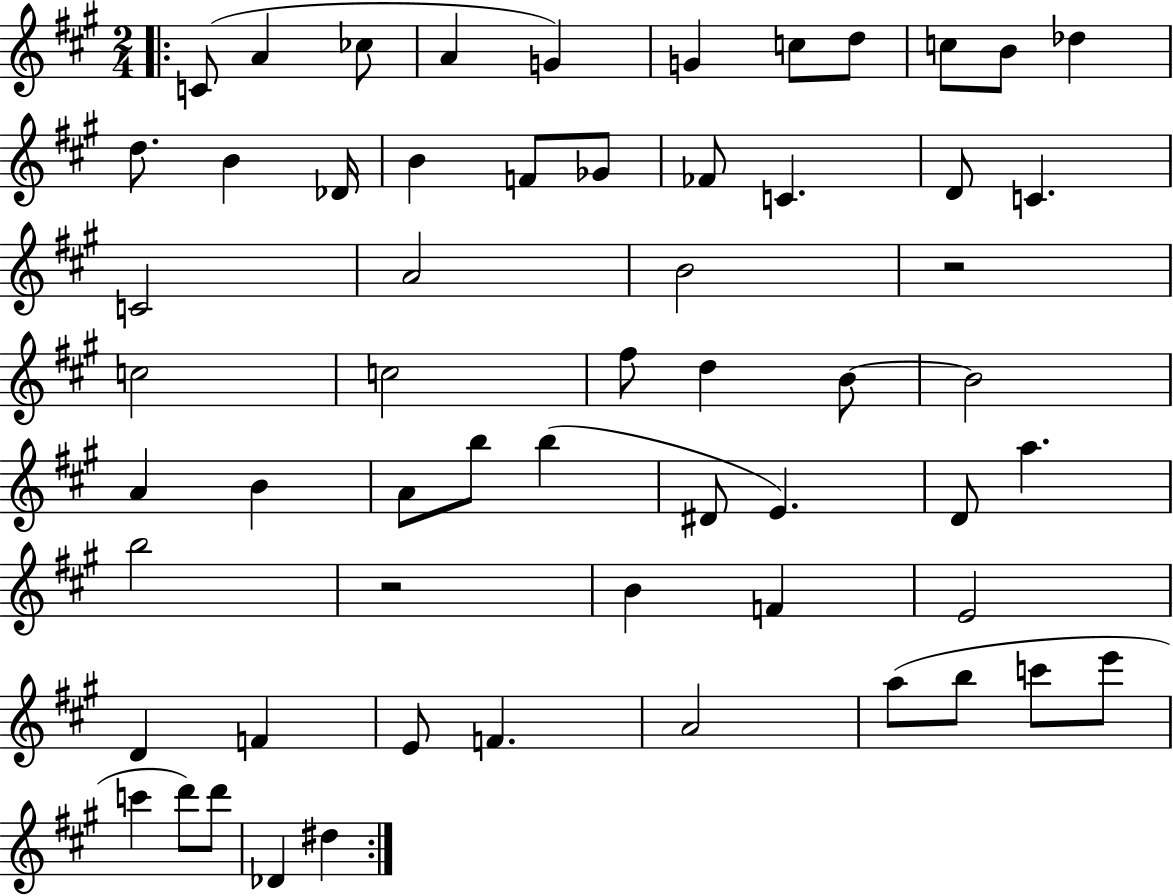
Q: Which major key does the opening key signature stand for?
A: A major